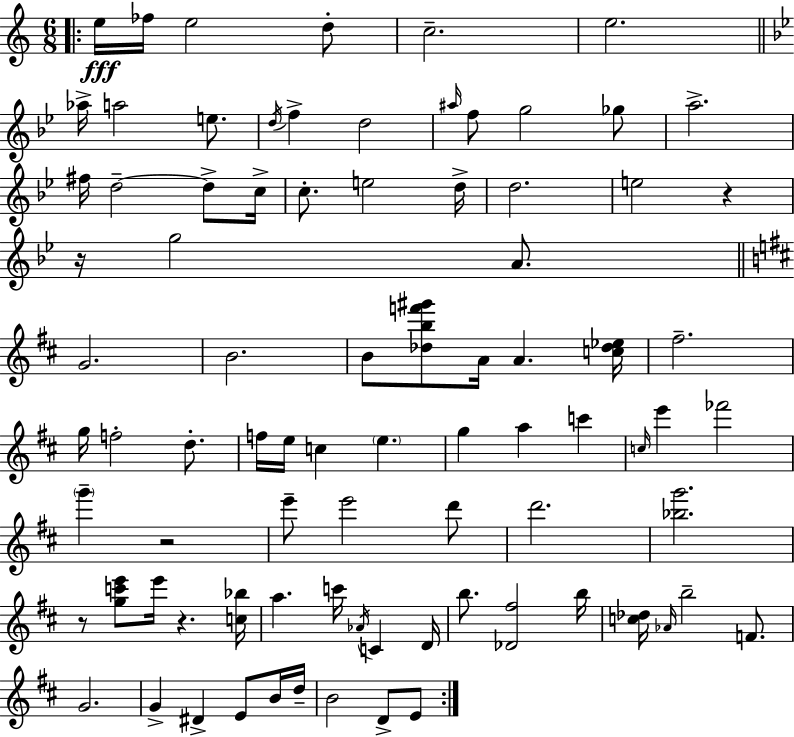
X:1
T:
M:6/8
L:1/8
K:Am
|: !fff!e/2 _f/2 e4 .d | !tenuto!c6 | e6 ||
K:Gm
!accent!_a/2 =a4 =e3/2 | {/d/2} !accent!f2 d4 | {^a/2} f g4 _g | !accent!a6 |
^f/2 !tenuto!d4- !accent!d !accent!c/2 | .c3/2 =e4 !accent!d/2 | d6 | =e4 z2 |
z/2 g4 A3/2 ||
K:D
G6 | B6 | B [_db=f'^g'] A/2 A3 [=c_d_e]/2 | !tenuto!f6 |
g/2 .=f4 .d3/2 | =f/2 e/2 =c2 e3 | g2 a2 =c'2 | {=c/2} e'2 _f'4 |
!tenuto!g'2 z4 | !tenuto!e' e'4 d' | d'6 | [_bg']6 |
z [g=c'e'] e'/2 z3 [=c_b]/2 | a3 =c'/2 {/_A/2} =C2 D/2 | b3/2 [_Df]4 b/2 | [=c_d]/2 {_A/2} !tenuto!b4 =F3/2 |
G6 | !accent!G2 !accent!^D2 E B/2 !tenuto!=d/2 | B4 !accent!D E :|